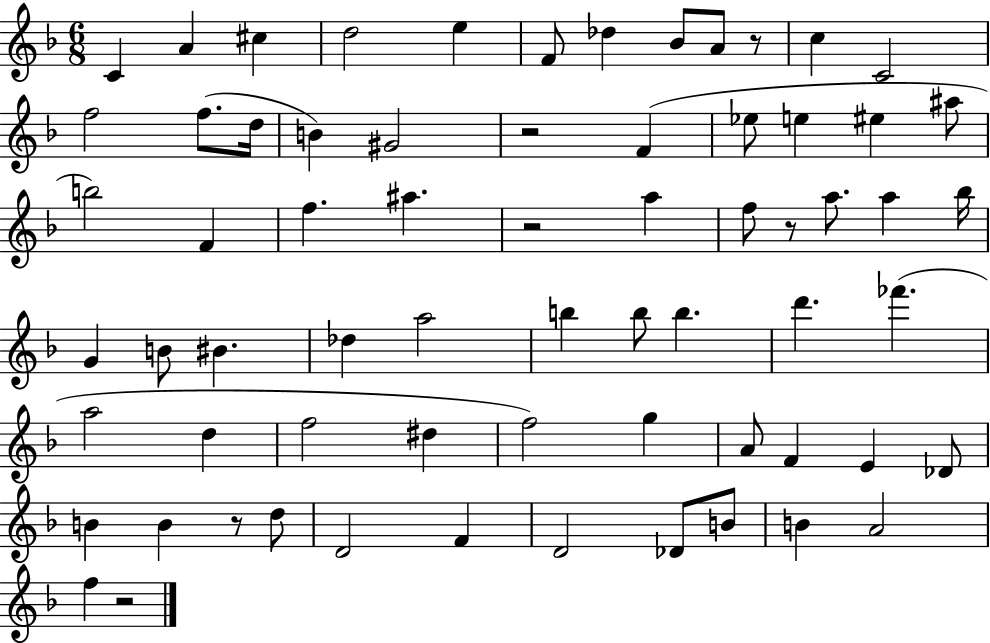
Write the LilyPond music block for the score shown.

{
  \clef treble
  \numericTimeSignature
  \time 6/8
  \key f \major
  c'4 a'4 cis''4 | d''2 e''4 | f'8 des''4 bes'8 a'8 r8 | c''4 c'2 | \break f''2 f''8.( d''16 | b'4) gis'2 | r2 f'4( | ees''8 e''4 eis''4 ais''8 | \break b''2) f'4 | f''4. ais''4. | r2 a''4 | f''8 r8 a''8. a''4 bes''16 | \break g'4 b'8 bis'4. | des''4 a''2 | b''4 b''8 b''4. | d'''4. fes'''4.( | \break a''2 d''4 | f''2 dis''4 | f''2) g''4 | a'8 f'4 e'4 des'8 | \break b'4 b'4 r8 d''8 | d'2 f'4 | d'2 des'8 b'8 | b'4 a'2 | \break f''4 r2 | \bar "|."
}